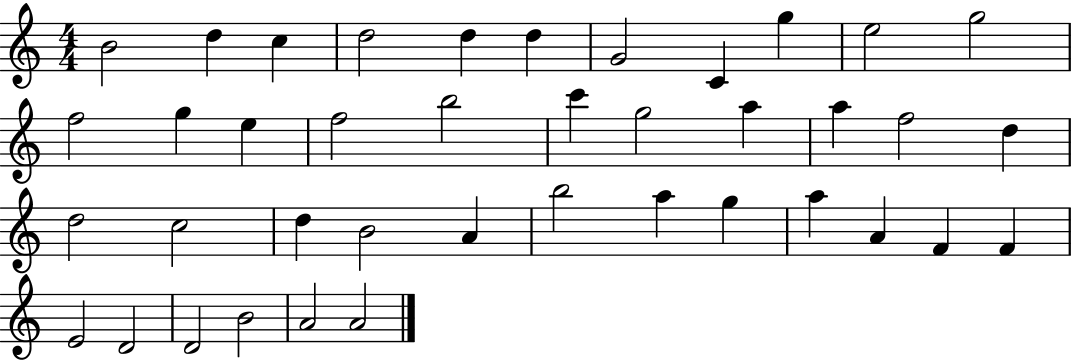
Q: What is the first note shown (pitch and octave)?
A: B4